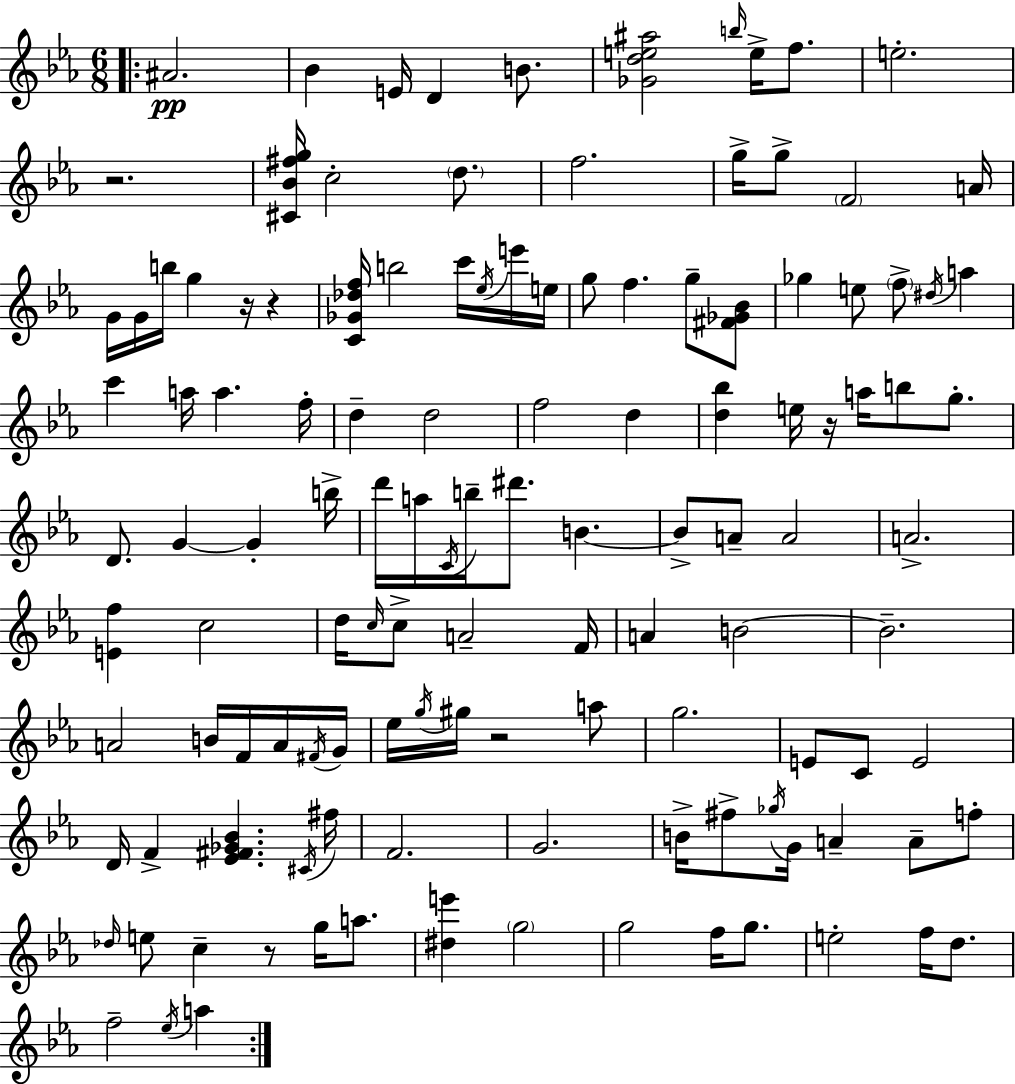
A#4/h. Bb4/q E4/s D4/q B4/e. [Gb4,D5,E5,A#5]/h {B5/s} E5/s F5/e. E5/h. R/h. [C#4,Bb4,F#5,G5]/s C5/h D5/e. F5/h. G5/s G5/e F4/h A4/s G4/s G4/s B5/s G5/q R/s R/q [C4,Gb4,Db5,F5]/s B5/h C6/s {Eb5/s} E6/s E5/s G5/e F5/q. G5/e [F#4,Gb4,Bb4]/e Gb5/q E5/e F5/e {D#5/s} A5/q C6/q A5/s A5/q. F5/s D5/q D5/h F5/h D5/q [D5,Bb5]/q E5/s R/s A5/s B5/e G5/e. D4/e. G4/q G4/q B5/s D6/s A5/s {C4/s} B5/s D#6/e. B4/q. B4/e A4/e A4/h A4/h. [E4,F5]/q C5/h D5/s {C5/s} C5/e A4/h F4/s A4/q B4/h B4/h. A4/h B4/s F4/s A4/s {F#4/s} G4/s Eb5/s {G5/s} G#5/s R/h A5/e G5/h. E4/e C4/e E4/h D4/s F4/q [Eb4,F#4,Gb4,Bb4]/q. {C#4/s} F#5/s F4/h. G4/h. B4/s F#5/e {Gb5/s} G4/s A4/q A4/e F5/e {Db5/s} E5/e C5/q R/e G5/s A5/e. [D#5,E6]/q G5/h G5/h F5/s G5/e. E5/h F5/s D5/e. F5/h {Eb5/s} A5/q